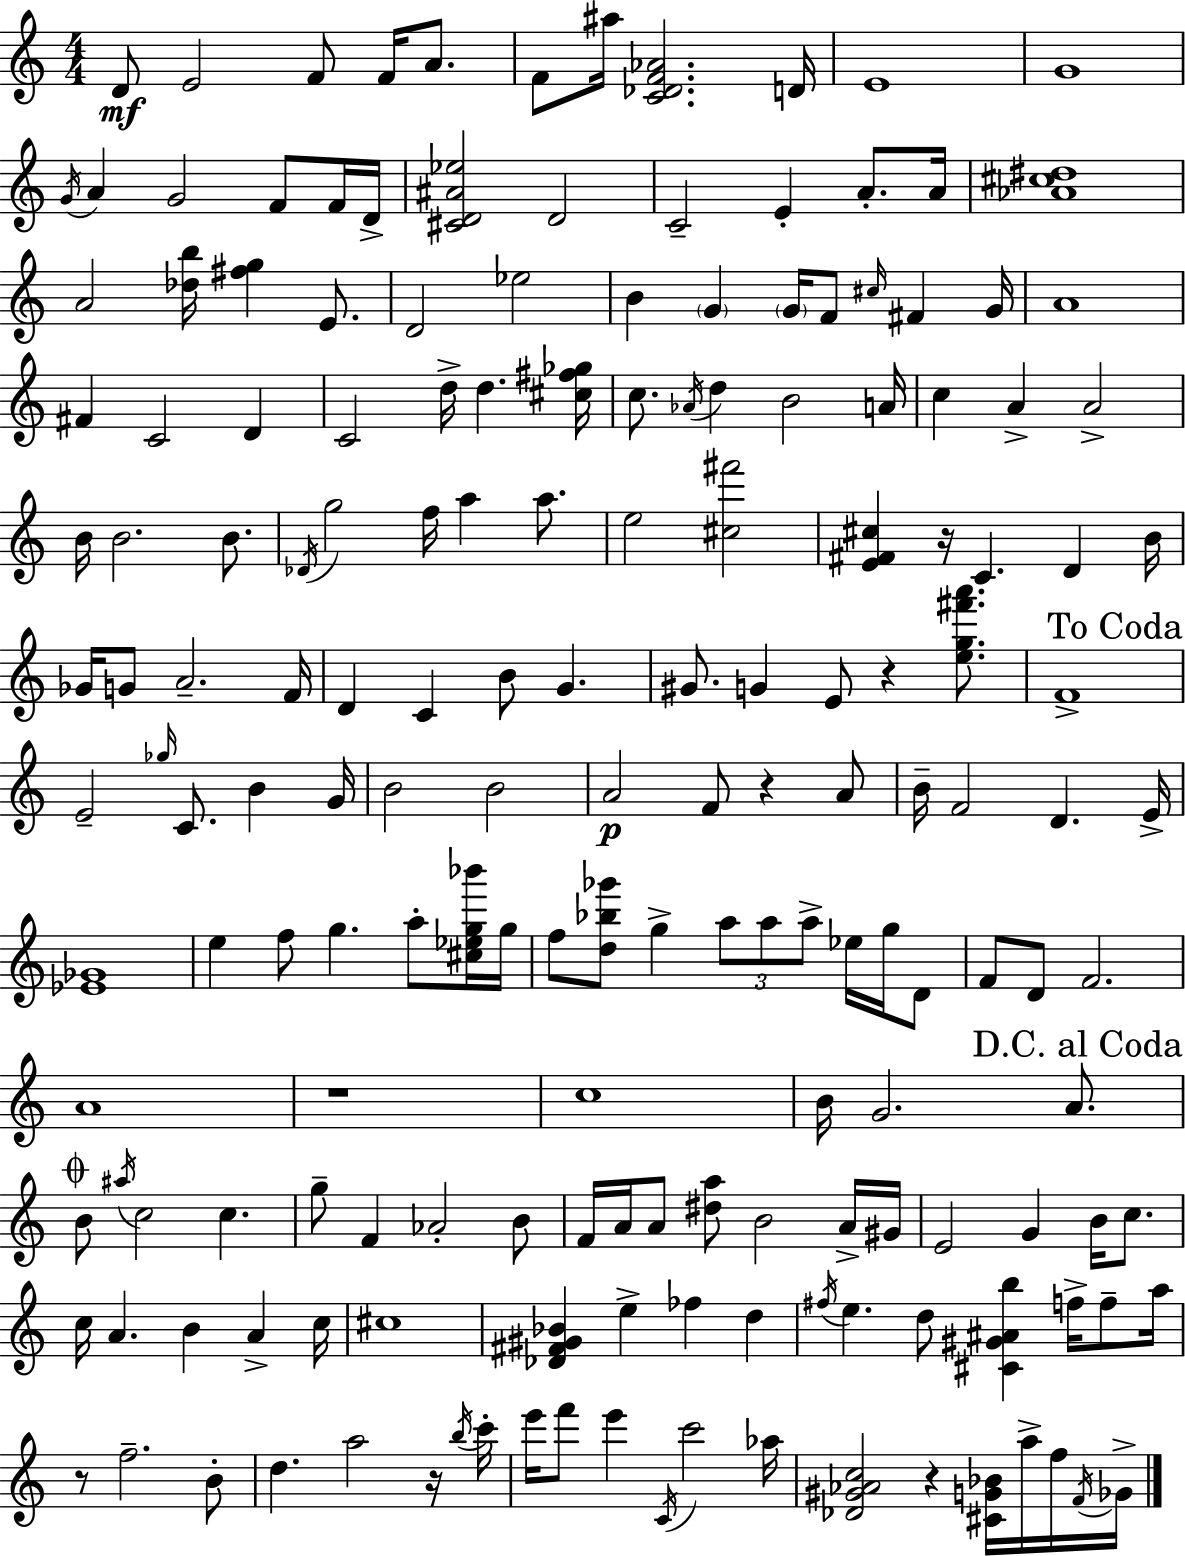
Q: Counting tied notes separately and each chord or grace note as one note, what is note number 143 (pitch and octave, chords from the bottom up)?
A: C#5